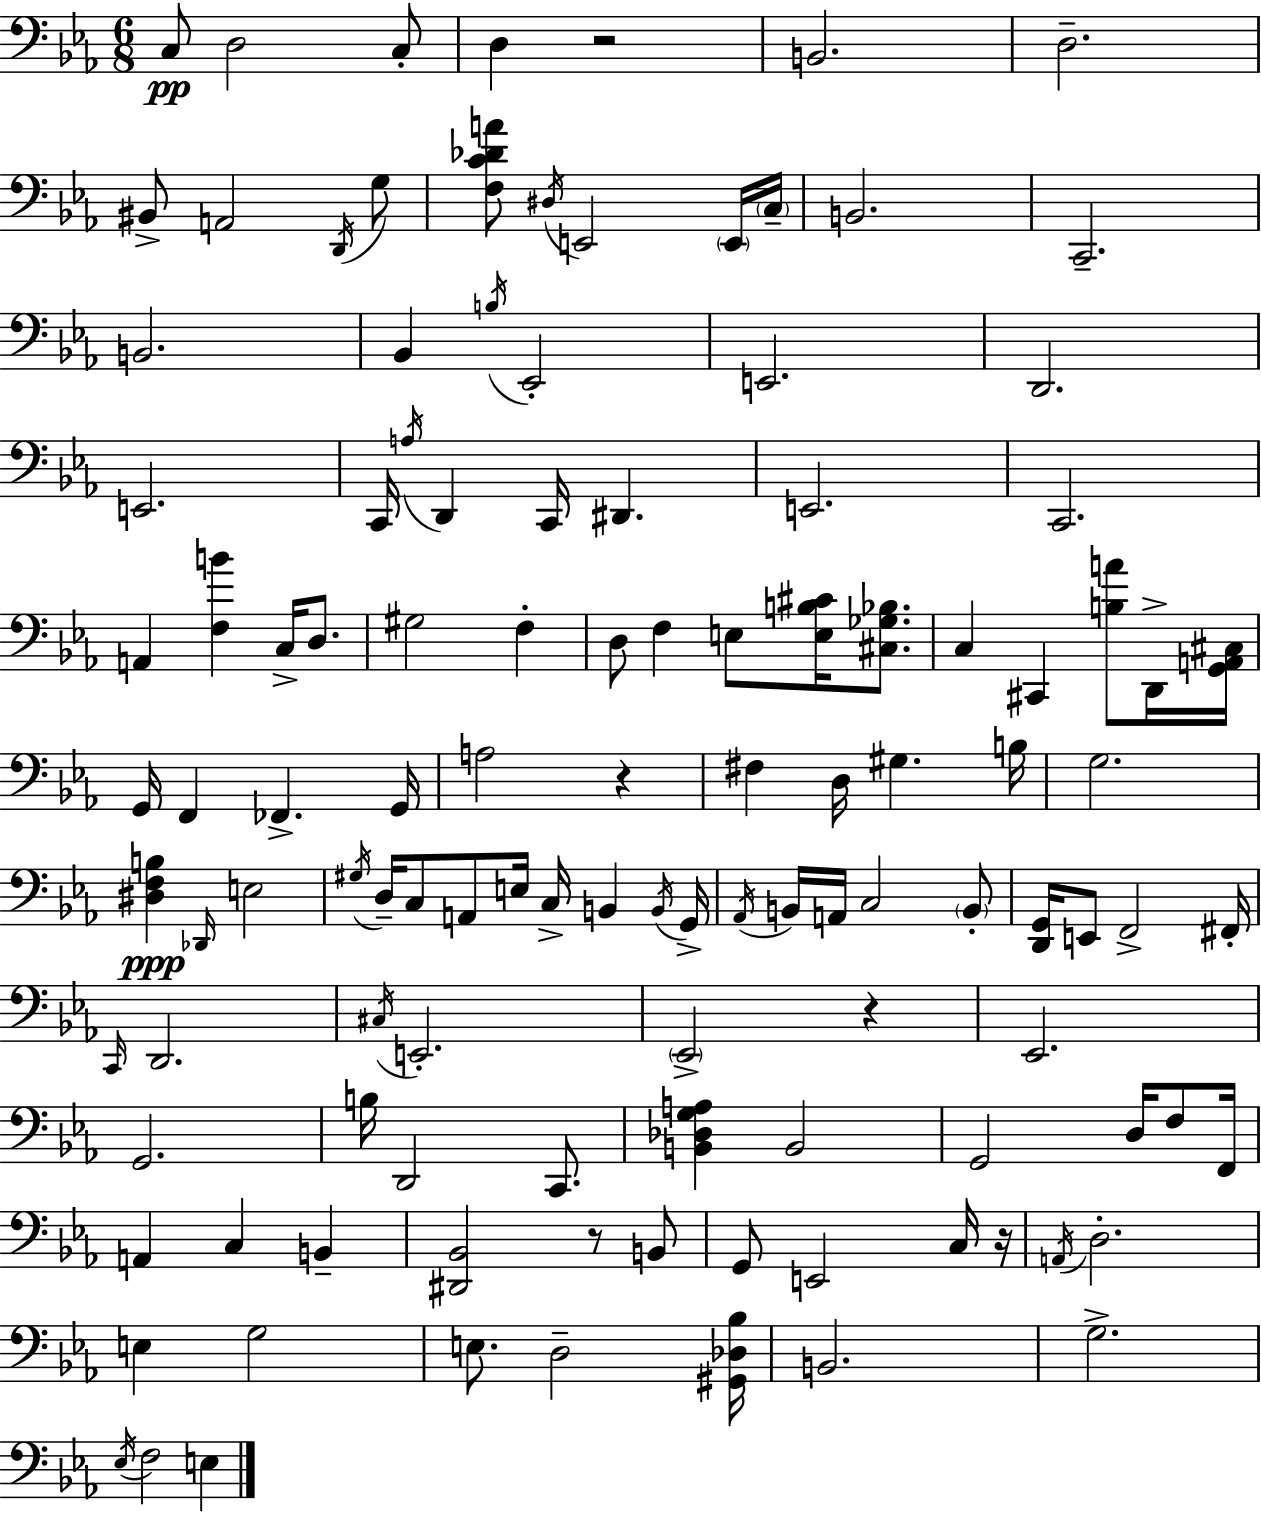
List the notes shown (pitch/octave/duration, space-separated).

C3/e D3/h C3/e D3/q R/h B2/h. D3/h. B#2/e A2/h {D2/s} G3/e [F3,C4,Db4,A4]/e {D#3/s} E2/h E2/s C3/s B2/h. C2/h. B2/h. Bb2/q {B3/s} Eb2/h E2/h. D2/h. E2/h. C2/s {A3/s} D2/q C2/s D#2/q. E2/h. C2/h. A2/q [F3,B4]/q C3/s D3/e. G#3/h F3/q D3/e F3/q E3/e [E3,B3,C#4]/s [C#3,Gb3,Bb3]/e. C3/q C#2/q [B3,A4]/e D2/s [G2,A2,C#3]/s G2/s F2/q Fb2/q. G2/s A3/h R/q F#3/q D3/s G#3/q. B3/s G3/h. [D#3,F3,B3]/q {Db2/s} E3/h {G#3/s} D3/s C3/e A2/e E3/s C3/s B2/q {B2/s} G2/s {Ab2/s} B2/s A2/s C3/h B2/e [D2,G2]/s E2/e F2/h F#2/s {C2/s} D2/h. {C#3/s} E2/h. Eb2/h R/q Eb2/h. G2/h. B3/s D2/h C2/e. [B2,Db3,G3,A3]/q B2/h G2/h D3/s F3/e F2/s A2/q C3/q B2/q [D#2,Bb2]/h R/e B2/e G2/e E2/h C3/s R/s {A2/s} D3/h. E3/q G3/h E3/e. D3/h [G#2,Db3,Bb3]/s B2/h. G3/h. {Eb3/s} F3/h E3/q